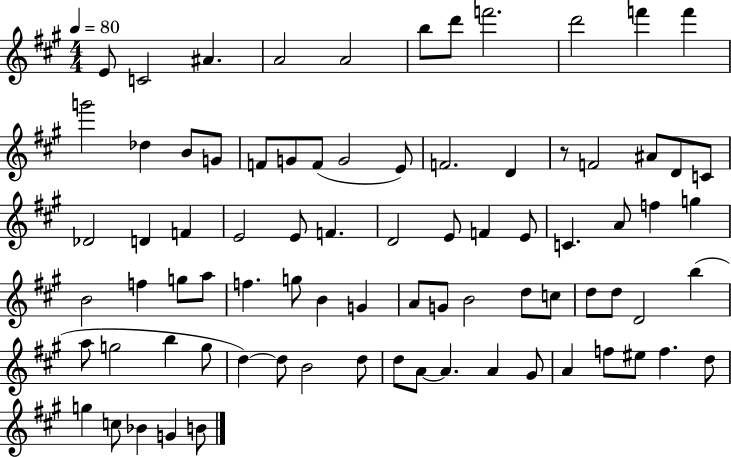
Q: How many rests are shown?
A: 1